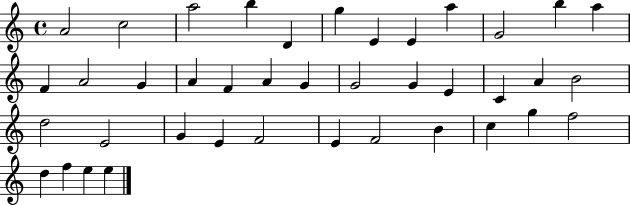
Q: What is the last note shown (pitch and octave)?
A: E5